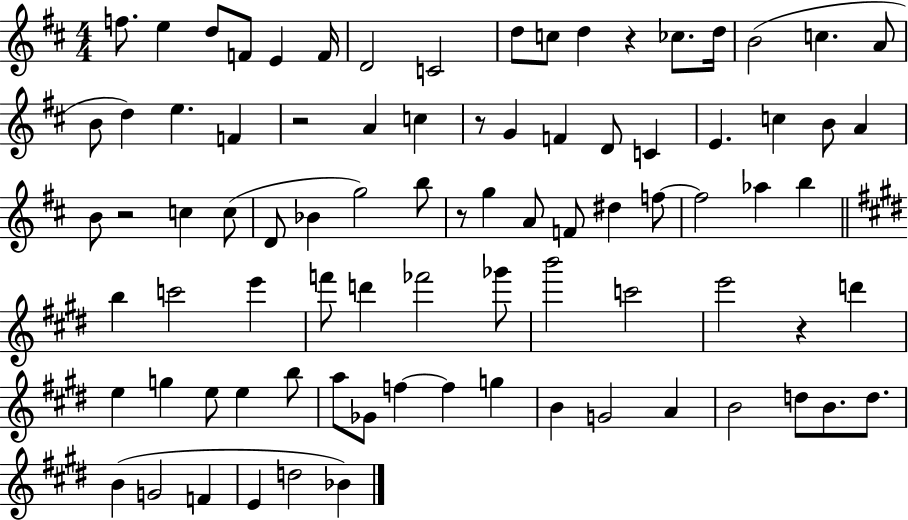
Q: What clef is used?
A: treble